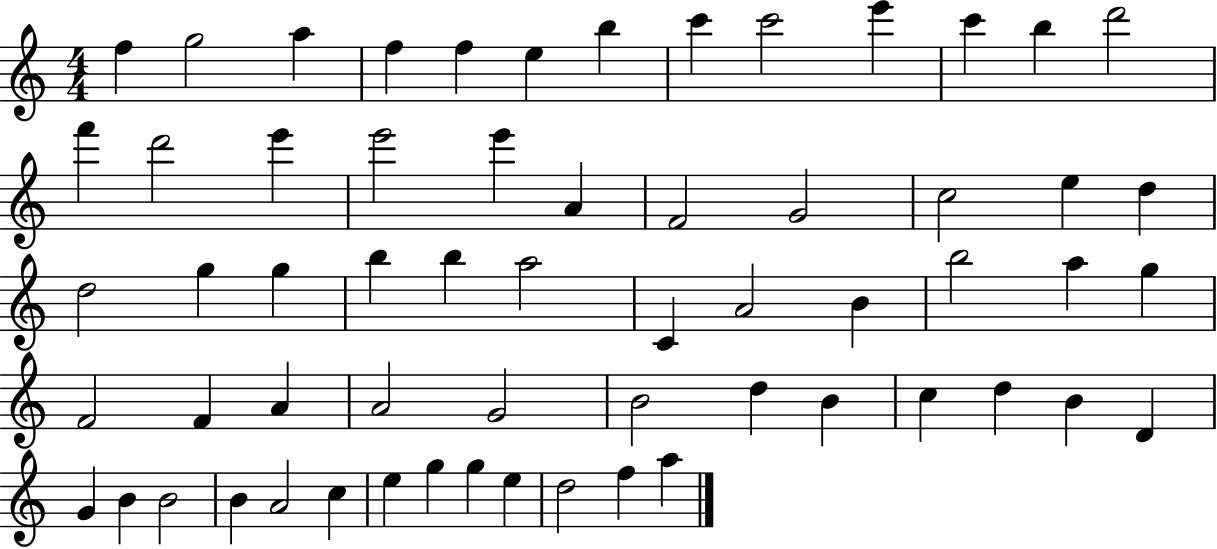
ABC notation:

X:1
T:
M:4/4
L:1/8
K:C
f2 g4 a2 | f2 f2 e2 b2 | c'2 c'4 e'2 | c'2 b2 d'4 |
f'2 d'4 e'2 | e'4 e'2 A2 | F4 G4 | c4 e2 d2 |
d4 g2 g2 | b2 b2 a4 | C2 A4 B2 | b4 a2 g2 |
F4 F2 A2 | A4 G4 | B4 d2 B2 | c2 d2 B2 D2 |
G2 B2 B4 | B2 A4 c2 | e2 g2 g2 e2 | d4 f2 a2 |]